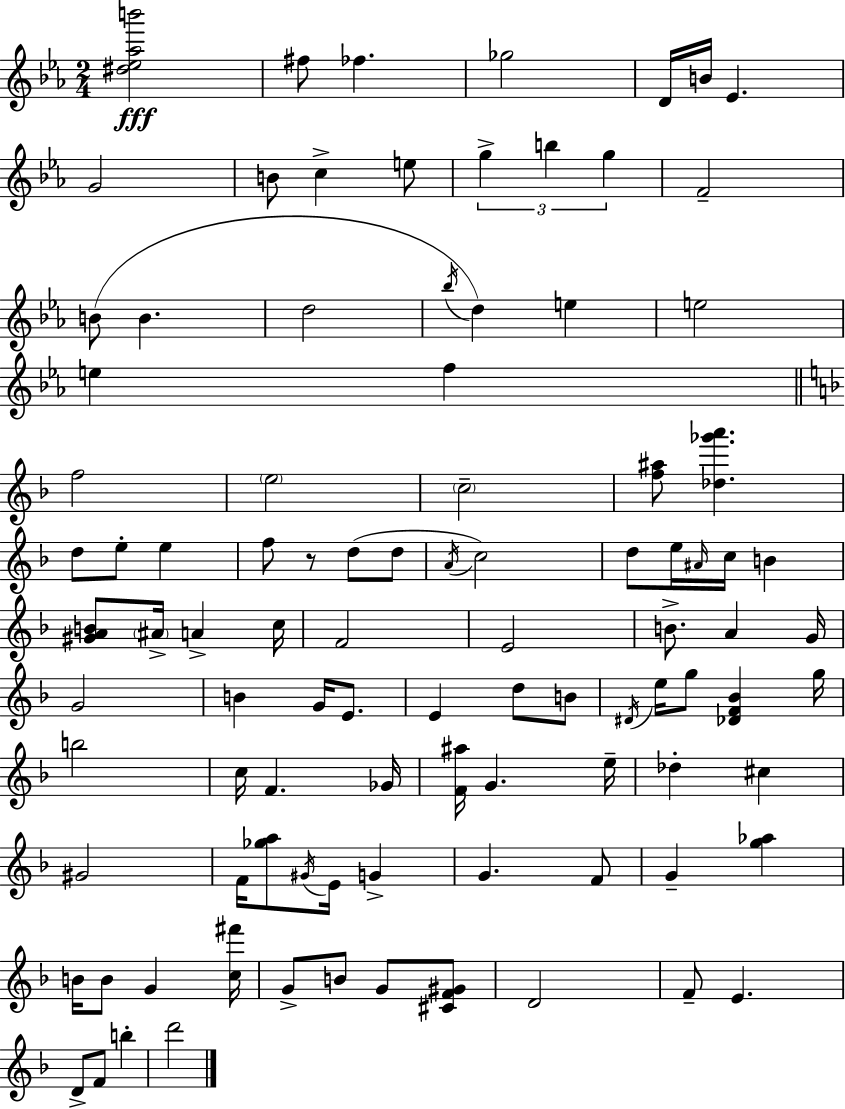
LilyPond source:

{
  \clef treble
  \numericTimeSignature
  \time 2/4
  \key ees \major
  <dis'' ees'' aes'' b'''>2\fff | fis''8 fes''4. | ges''2 | d'16 b'16 ees'4. | \break g'2 | b'8 c''4-> e''8 | \tuplet 3/2 { g''4-> b''4 g''4 } | f'2-- | \break b'8( b'4. | d''2 | \acciaccatura { bes''16 } d''4) e''4 | e''2 | \break e''4 f''4 | \bar "||" \break \key f \major f''2 | \parenthesize e''2 | \parenthesize c''2-- | <f'' ais''>8 <des'' ges''' a'''>4. | \break d''8 e''8-. e''4 | f''8 r8 d''8( d''8 | \acciaccatura { a'16 } c''2) | d''8 e''16 \grace { ais'16 } c''16 b'4 | \break <gis' a' b'>8 \parenthesize ais'16-> a'4-> c''16 | f'2 | e'2 | b'8.-> a'4 g'16 | \break g'2 | b'4 g'16 e'8. | e'4 d''8 b'8 | \acciaccatura { dis'16 } e''16 g''8 <des' f' bes'>4 g''16 | \break b''2 | c''16 f'4. ges'16 | <f' ais''>16 g'4. e''16-- | des''4-. cis''4 | \break gis'2 | f'16 <ges'' a''>8 \acciaccatura { gis'16 } e'16 g'4-> | g'4. f'8 | g'4-- <g'' aes''>4 | \break b'16 b'8 g'4 <c'' fis'''>16 | g'8-> b'8 g'8 <cis' f' gis'>8 | d'2 | f'8-- e'4. | \break d'8-> f'8 b''4-. | d'''2 | \bar "|."
}